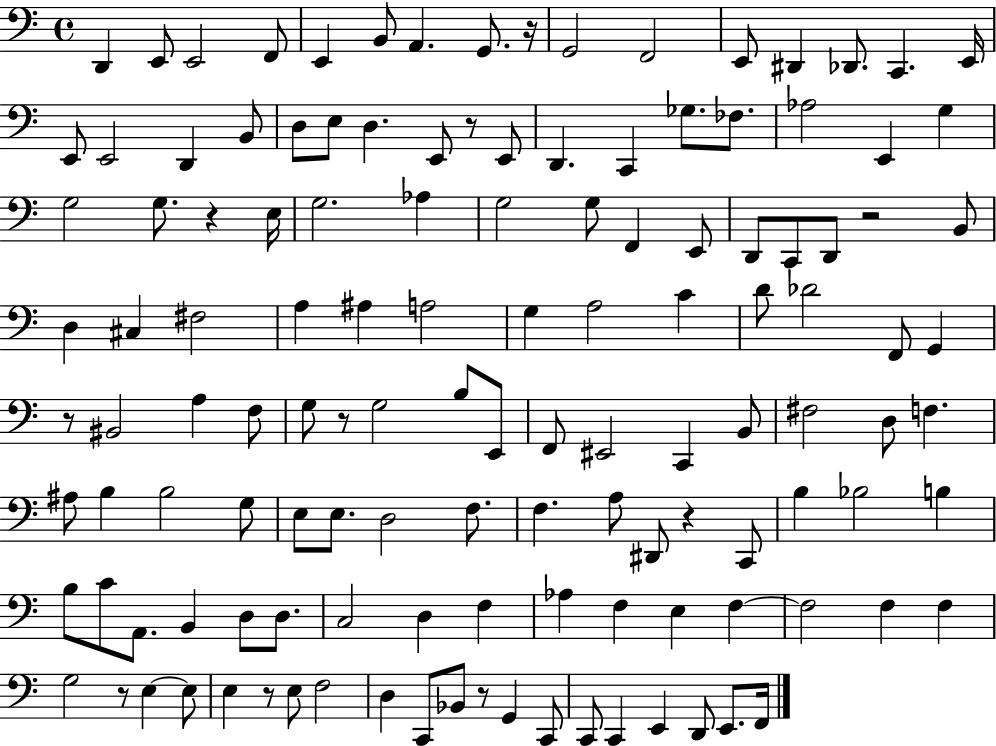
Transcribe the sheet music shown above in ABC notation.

X:1
T:
M:C
L:1/8
K:C clef=bass
D,,2 E,, E,,4 F,, | E,,2 B,, A,,3 G,,3/2 z/2 | G,,4 F,,4 | E,, ^D,,2 _D,,3/2 C,,3 E,,/2 |
E,, E,,4 D,,2 B,, | D, E, D,3 E,, z E,, | D,,3 C,,2 _G,3/2 _F,3/2 | _A,4 E,,2 G,2 |
G,4 G,3/2 z2 E,/2 | G,6 _A,2 | G,4 G, F,,2 E,, | D,, C,, D,, z4 B,, |
D,2 ^C,2 ^F,4 | A,2 ^A,2 =A,4 | G,2 A,4 C2 | D _D4 F,, G,,2 |
z ^B,,4 A,2 F, | G, z G,4 B, E,, | F,, ^E,,4 C,,2 B,, | ^F,4 D, =F,3 |
^A, B,2 B,4 G, | E, E,3/2 D,4 F,3/2 | F,3 A, ^D,, z2 C,, | B,2 _B,4 =B,2 |
B, C A,,3/2 B,,2 D, D,3/2 | C,4 D,2 F,2 | _A,2 F,2 E,2 F,2- | F,4 F,2 F,2 |
G,4 z E,2- E, | E,2 z E, F,4 | D,2 C,, _B,, z G,,2 C,, | C,, C,,2 E,,2 D,, E,,3/2 F,,/2 |]